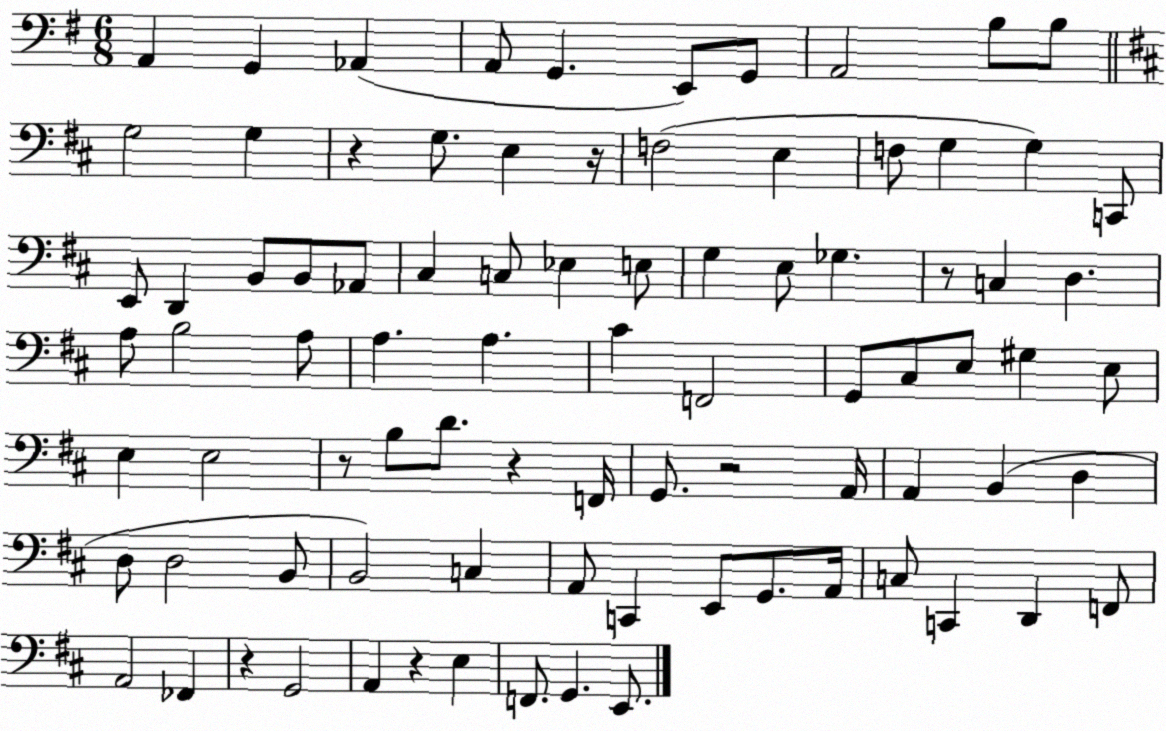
X:1
T:
M:6/8
L:1/8
K:G clef=bass
A,,2 G,,2 (_A,,2 | A,, G,,3 E,,) G,, | A,,4 B, B, ||
K:D clef=bass
G,4 G,2 | z2 G,3/2 E,2 z/2 | (=F,4 E,2 | =F, G,2 G,2) =C,, |
E,, D,,2 B,, B,, _A,, | C,2 =C, _E,2 =E, | G,2 E, _G,3 | z =C,2 D,3 |
A, B,4 A, | A,3 A,3 | C2 =F,,4 | G,, C, E, ^G,2 E, |
E,2 E,4 | z B, D3/2 z2 =F,,/2 | G,,3/2 z4 A,,/2 | A,,2 (B,,2 D,2 |
D, D,4 B,, | B,,4) =C,2 | A,, =C,,2 E,, G,,3/2 A,,/2 | =C, =C,,2 D,,2 =F,, |
A,,4 _F,,2 | z2 G,,4 | A,,2 z2 E,2 | =F,,3/2 G,,3 E,,3/2 |]